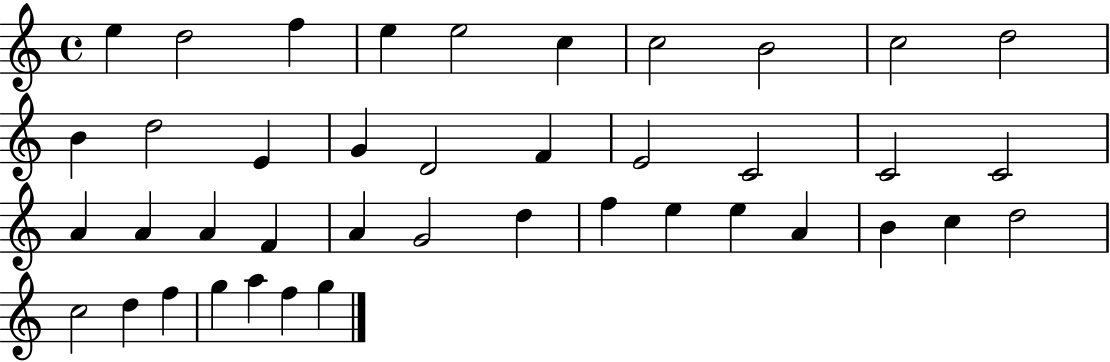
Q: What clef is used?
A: treble